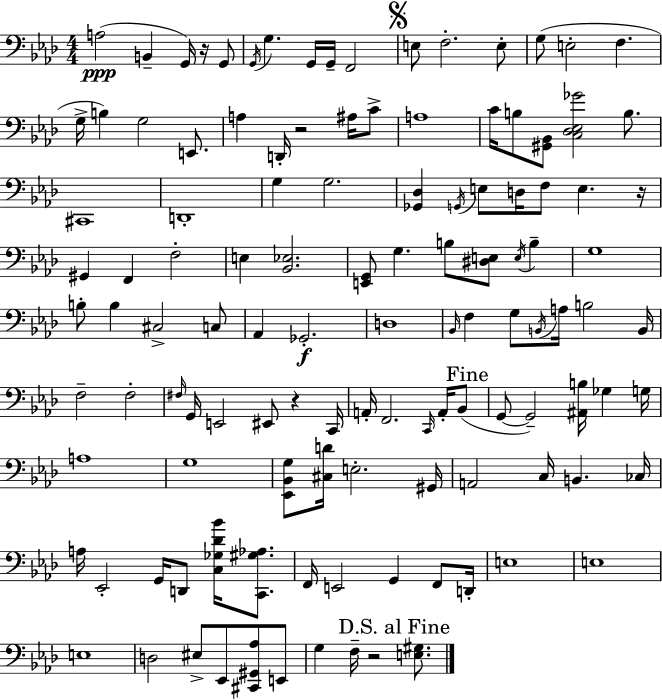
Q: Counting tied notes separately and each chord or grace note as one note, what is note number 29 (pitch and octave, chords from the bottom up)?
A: B3